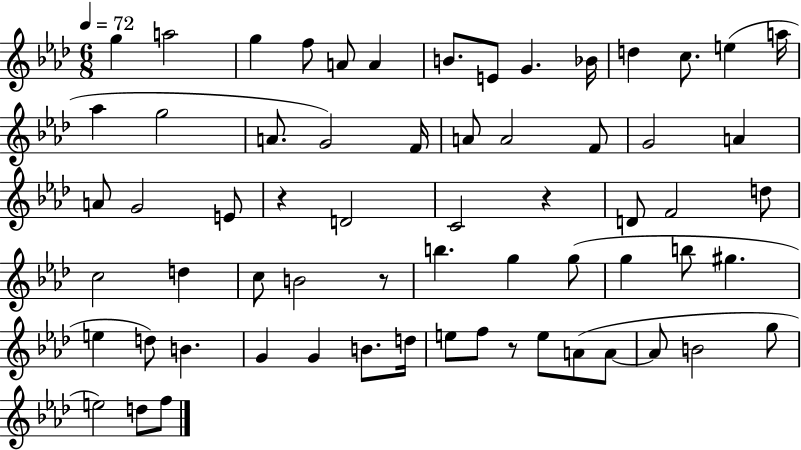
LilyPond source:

{
  \clef treble
  \numericTimeSignature
  \time 6/8
  \key aes \major
  \tempo 4 = 72
  g''4 a''2 | g''4 f''8 a'8 a'4 | b'8. e'8 g'4. bes'16 | d''4 c''8. e''4( a''16 | \break aes''4 g''2 | a'8. g'2) f'16 | a'8 a'2 f'8 | g'2 a'4 | \break a'8 g'2 e'8 | r4 d'2 | c'2 r4 | d'8 f'2 d''8 | \break c''2 d''4 | c''8 b'2 r8 | b''4. g''4 g''8( | g''4 b''8 gis''4. | \break e''4 d''8) b'4. | g'4 g'4 b'8. d''16 | e''8 f''8 r8 e''8 a'8( a'8~ | a'8 b'2 g''8 | \break e''2) d''8 f''8 | \bar "|."
}